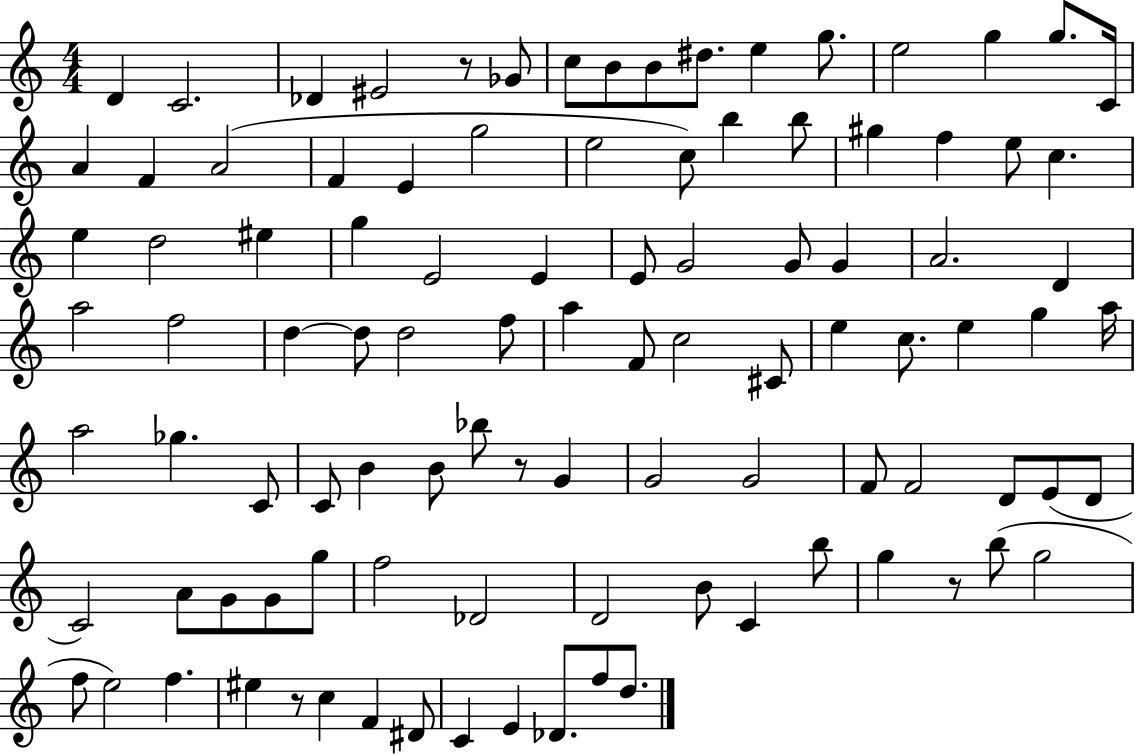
D4/q C4/h. Db4/q E#4/h R/e Gb4/e C5/e B4/e B4/e D#5/e. E5/q G5/e. E5/h G5/q G5/e. C4/s A4/q F4/q A4/h F4/q E4/q G5/h E5/h C5/e B5/q B5/e G#5/q F5/q E5/e C5/q. E5/q D5/h E#5/q G5/q E4/h E4/q E4/e G4/h G4/e G4/q A4/h. D4/q A5/h F5/h D5/q D5/e D5/h F5/e A5/q F4/e C5/h C#4/e E5/q C5/e. E5/q G5/q A5/s A5/h Gb5/q. C4/e C4/e B4/q B4/e Bb5/e R/e G4/q G4/h G4/h F4/e F4/h D4/e E4/e D4/e C4/h A4/e G4/e G4/e G5/e F5/h Db4/h D4/h B4/e C4/q B5/e G5/q R/e B5/e G5/h F5/e E5/h F5/q. E#5/q R/e C5/q F4/q D#4/e C4/q E4/q Db4/e. F5/e D5/e.